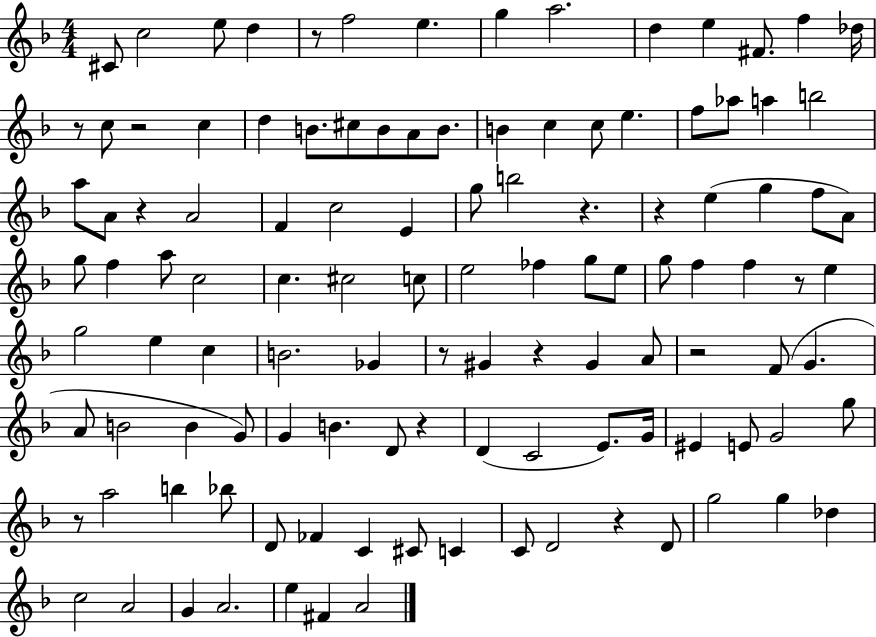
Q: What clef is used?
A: treble